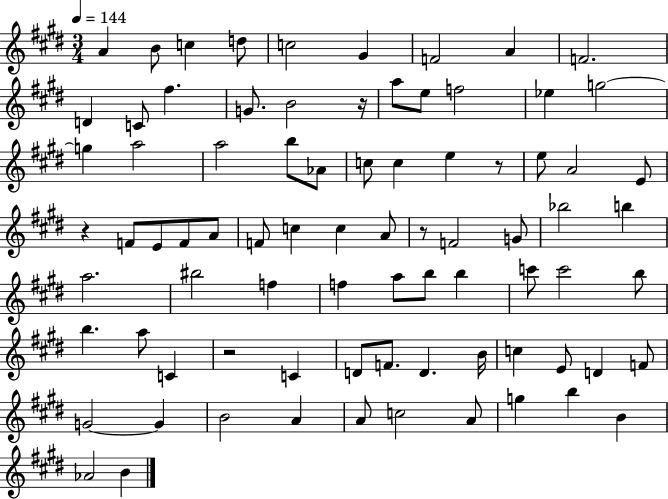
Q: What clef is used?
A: treble